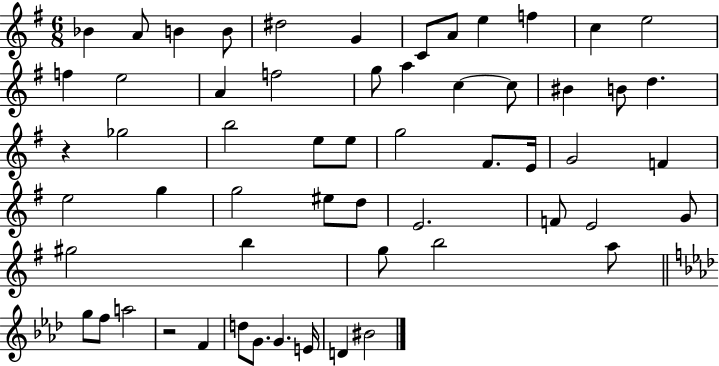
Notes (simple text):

Bb4/q A4/e B4/q B4/e D#5/h G4/q C4/e A4/e E5/q F5/q C5/q E5/h F5/q E5/h A4/q F5/h G5/e A5/q C5/q C5/e B#4/q B4/e D5/q. R/q Gb5/h B5/h E5/e E5/e G5/h F#4/e. E4/s G4/h F4/q E5/h G5/q G5/h E#5/e D5/e E4/h. F4/e E4/h G4/e G#5/h B5/q G5/e B5/h A5/e G5/e F5/e A5/h R/h F4/q D5/e G4/e. G4/q. E4/s D4/q B#4/h